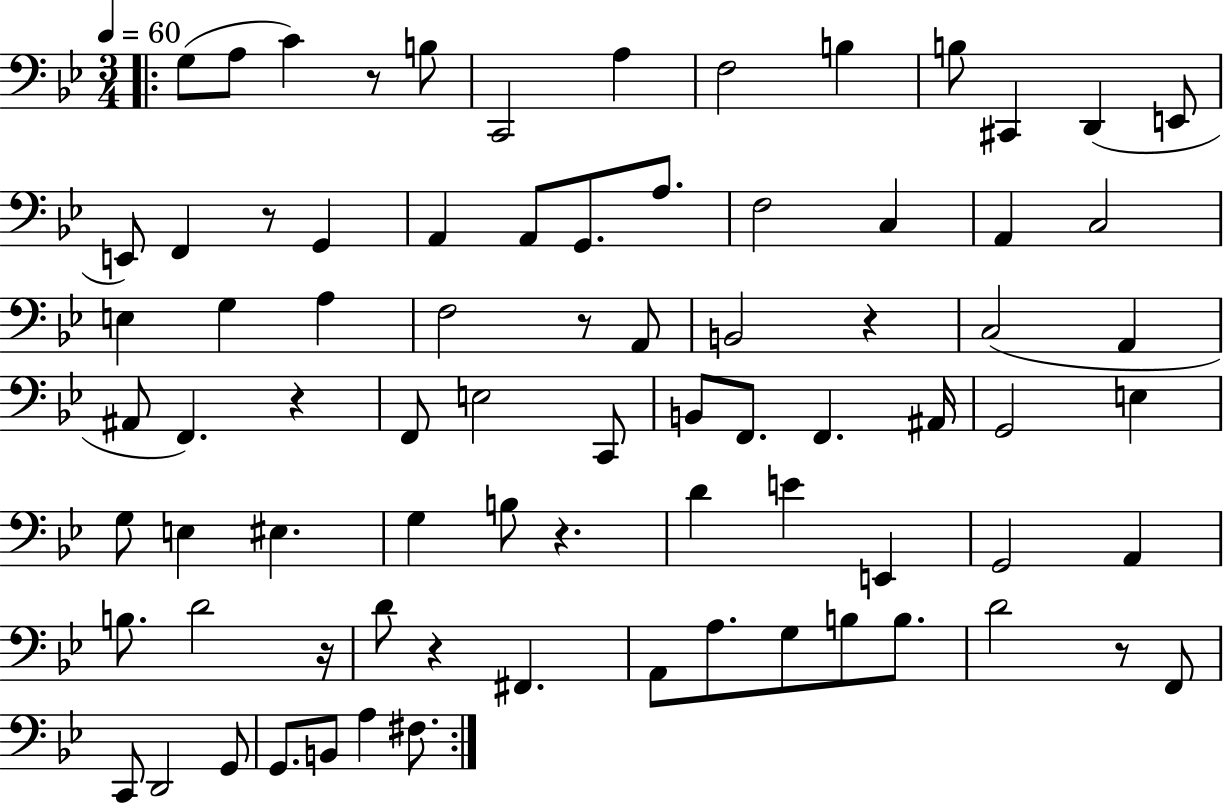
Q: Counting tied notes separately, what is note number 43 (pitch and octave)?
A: G3